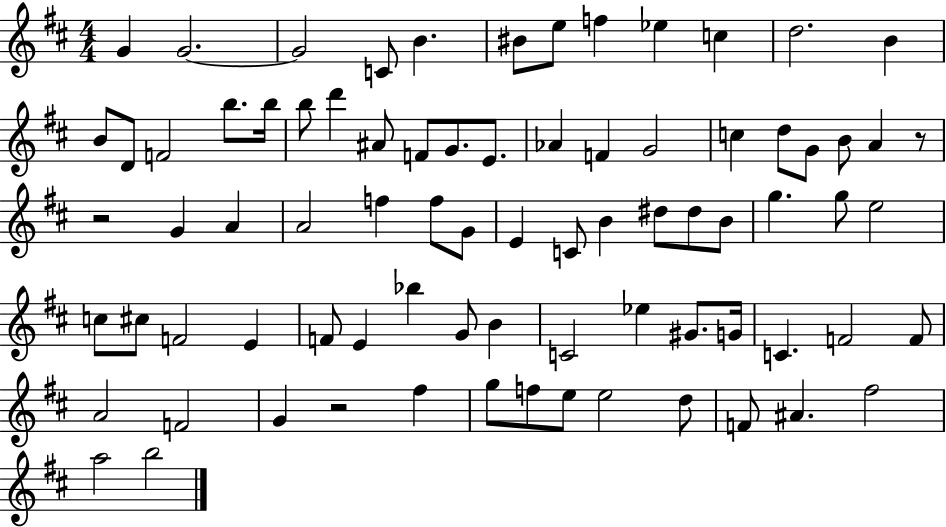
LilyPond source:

{
  \clef treble
  \numericTimeSignature
  \time 4/4
  \key d \major
  g'4 g'2.~ | g'2 c'8 b'4. | bis'8 e''8 f''4 ees''4 c''4 | d''2. b'4 | \break b'8 d'8 f'2 b''8. b''16 | b''8 d'''4 ais'8 f'8 g'8. e'8. | aes'4 f'4 g'2 | c''4 d''8 g'8 b'8 a'4 r8 | \break r2 g'4 a'4 | a'2 f''4 f''8 g'8 | e'4 c'8 b'4 dis''8 dis''8 b'8 | g''4. g''8 e''2 | \break c''8 cis''8 f'2 e'4 | f'8 e'4 bes''4 g'8 b'4 | c'2 ees''4 gis'8. g'16 | c'4. f'2 f'8 | \break a'2 f'2 | g'4 r2 fis''4 | g''8 f''8 e''8 e''2 d''8 | f'8 ais'4. fis''2 | \break a''2 b''2 | \bar "|."
}